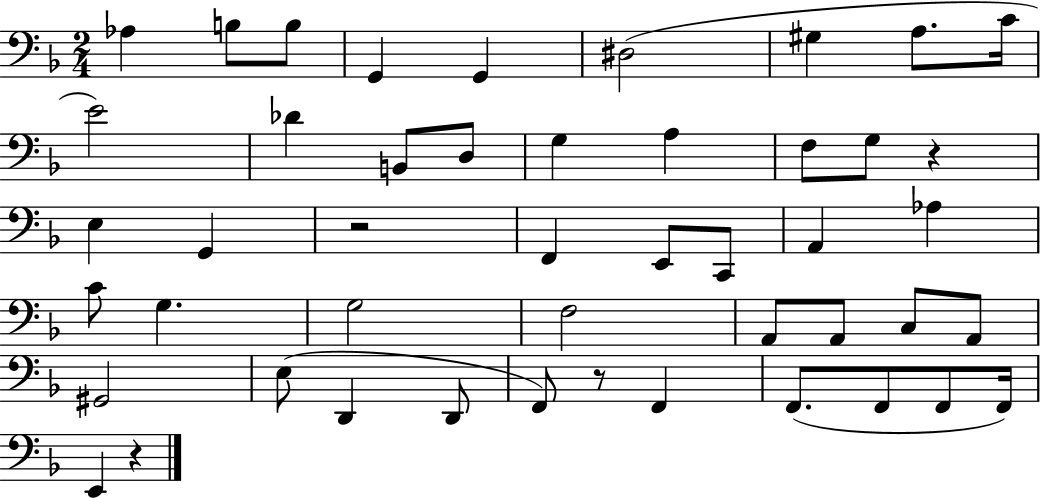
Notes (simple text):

Ab3/q B3/e B3/e G2/q G2/q D#3/h G#3/q A3/e. C4/s E4/h Db4/q B2/e D3/e G3/q A3/q F3/e G3/e R/q E3/q G2/q R/h F2/q E2/e C2/e A2/q Ab3/q C4/e G3/q. G3/h F3/h A2/e A2/e C3/e A2/e G#2/h E3/e D2/q D2/e F2/e R/e F2/q F2/e. F2/e F2/e F2/s E2/q R/q